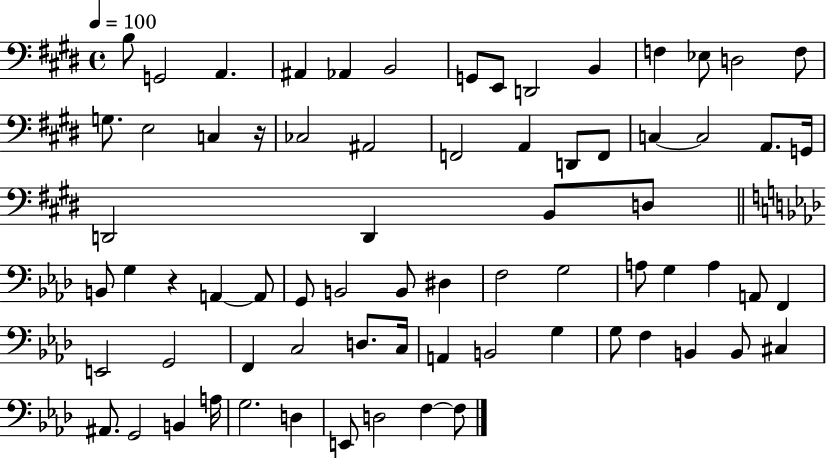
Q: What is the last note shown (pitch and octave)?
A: F3